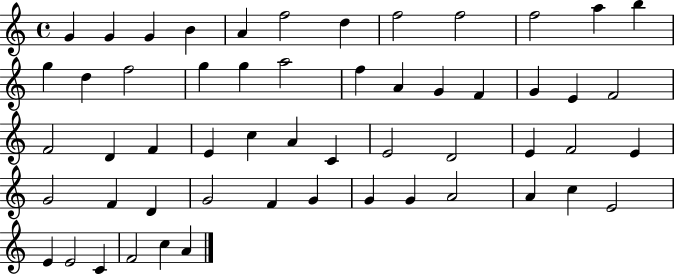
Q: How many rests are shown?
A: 0